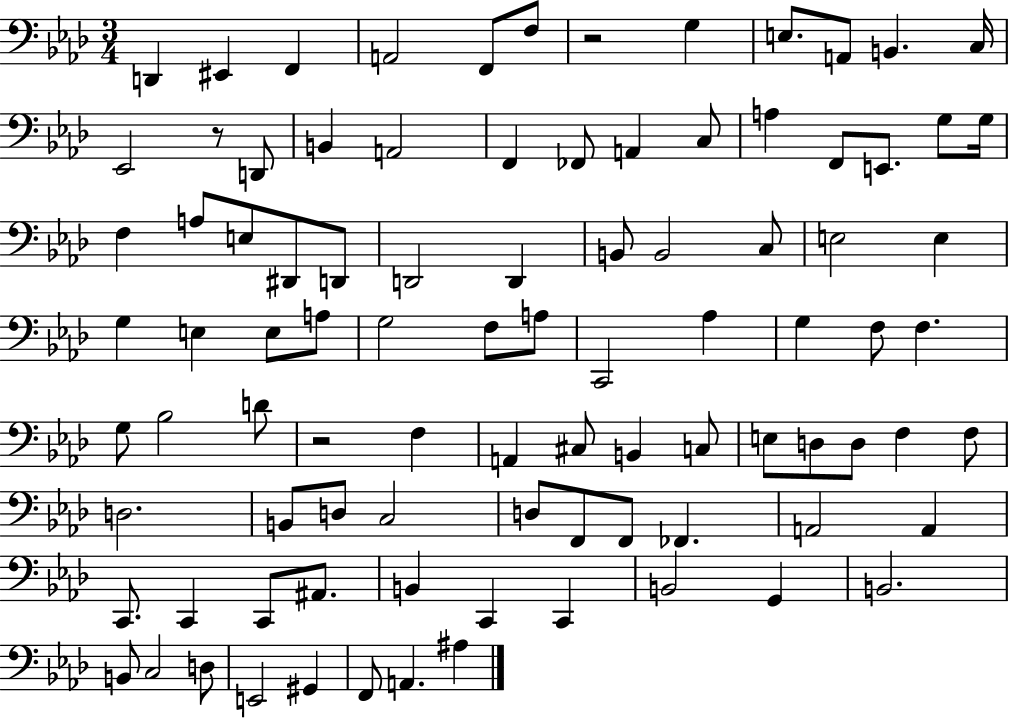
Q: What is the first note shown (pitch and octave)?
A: D2